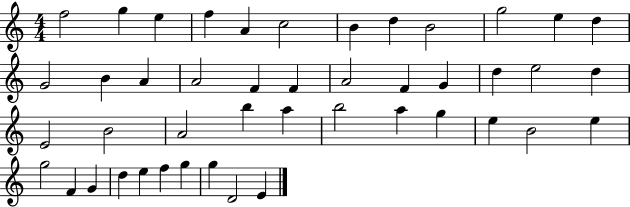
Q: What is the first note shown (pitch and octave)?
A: F5